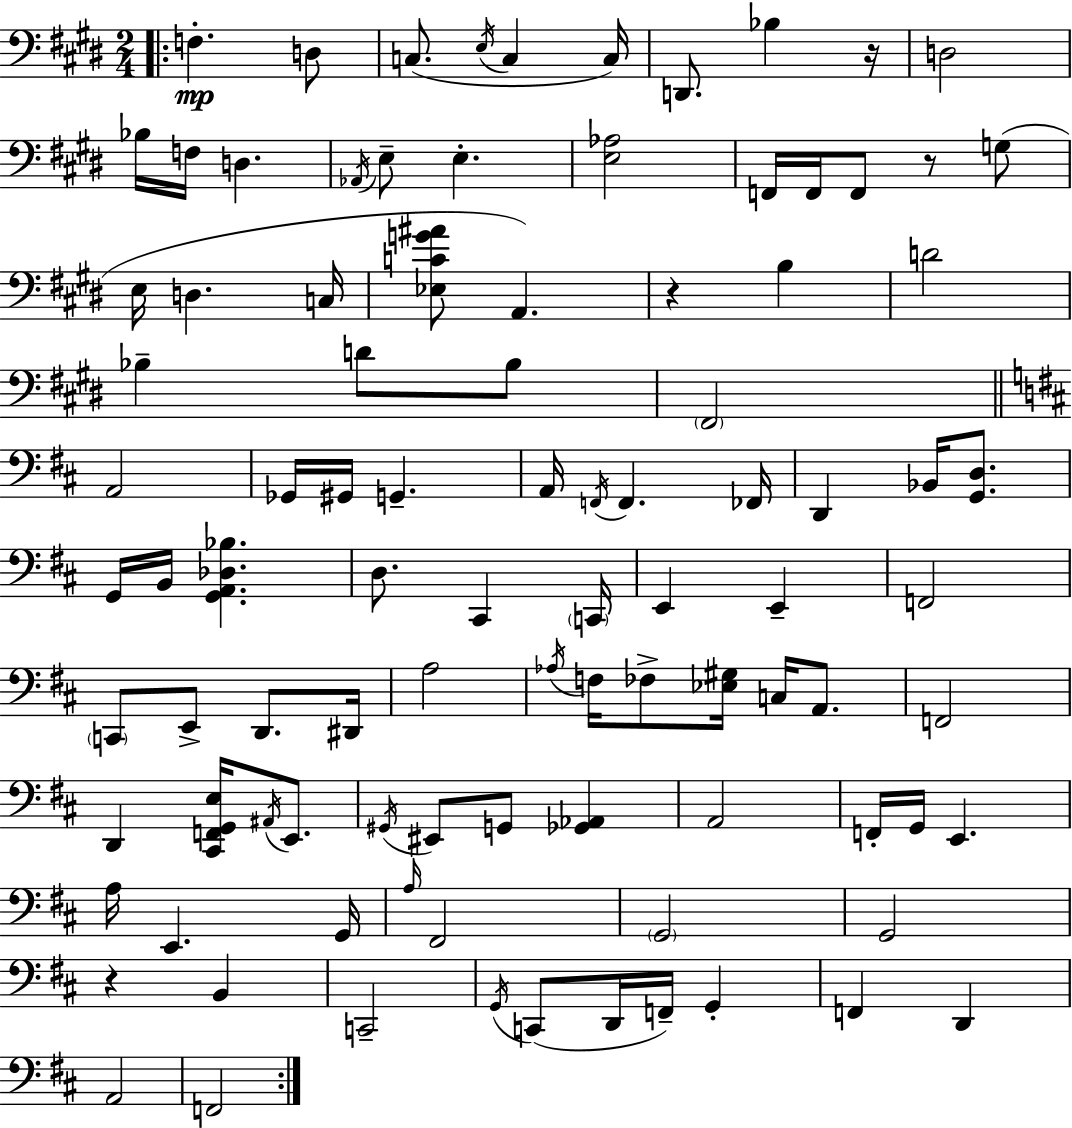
{
  \clef bass
  \numericTimeSignature
  \time 2/4
  \key e \major
  \repeat volta 2 { \bar ".|:" f4.-.\mp d8 | c8.( \acciaccatura { e16 } c4 c16) | d,8. bes4 r16 | d2 | \break bes16 f16 d4. | \acciaccatura { aes,16 } e8-- e4.-. | <e aes>2 | f,16 f,16 f,8 r8 g8( | \break e16 d4. c16 | <ees c' g' ais'>8 a,4.) | r4 b4 | d'2 | \break bes4-- d'8 bes8 | \parenthesize fis,2 | \bar "||" \break \key d \major a,2 | ges,16 gis,16 g,4.-- | a,16 \acciaccatura { f,16 } f,4. fes,16 | d,4 bes,16 <g, d>8. | \break g,16 b,16 <g, a, des bes>4. | d8. cis,4 \parenthesize c,16 | e,4 e,4-- | f,2 | \break \parenthesize c,8 e,8-> d,8. dis,16 | a2 | \acciaccatura { aes16 } f16 fes8-> <ees gis>16 c16 a,8. | f,2 | \break d,4 <cis, f, g, e>16 \acciaccatura { ais,16 } e,8. | \acciaccatura { gis,16 } eis,8 g,8 <ges, aes,>4 | a,2 | f,16-. g,16 e,4. | \break a16 e,4. g,16 | \grace { a16 } fis,2 | \parenthesize g,2 | g,2 | \break r4 b,4 | c,2-- | \acciaccatura { g,16 } c,8( d,16 f,16--) g,4-. | f,4 d,4 | \break a,2 | f,2 | }
}